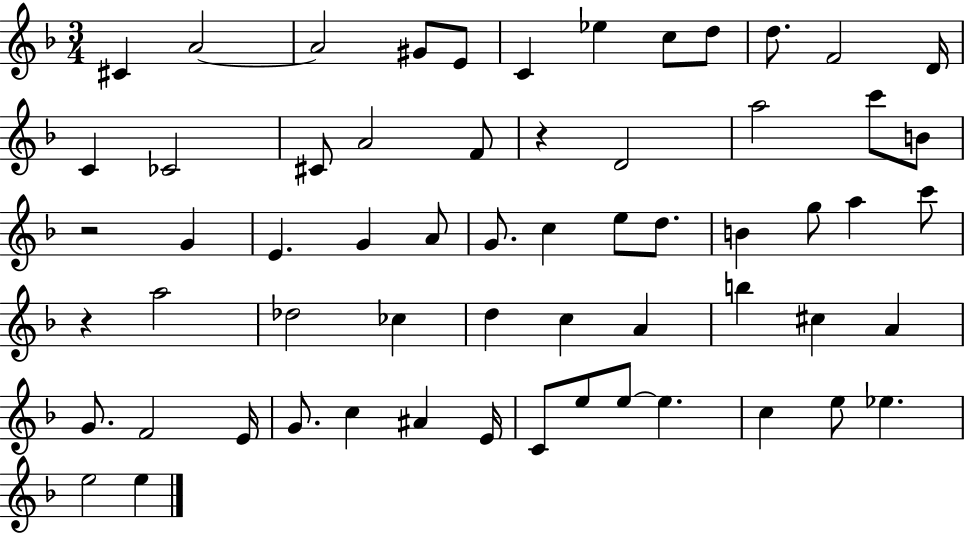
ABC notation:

X:1
T:
M:3/4
L:1/8
K:F
^C2 A4- | A4 ^G E | C2 _e2 c d | d3/2 F4 D/2 |
C2 _C4 | ^C A4 F | z2 D4 | a4 c' =B |
z4 G2 | E3 G2 A | G3/2 c2 e d3/2 | =B2 g a2 c' |
z2 a4 | _d4 _c2 | d2 c2 A2 | =b2 ^c2 A2 |
G3/2 F4 E/2 | G3/2 c2 ^A2 E/2 | C e e- e3 | c2 e _e3 |
e4 e2 |]